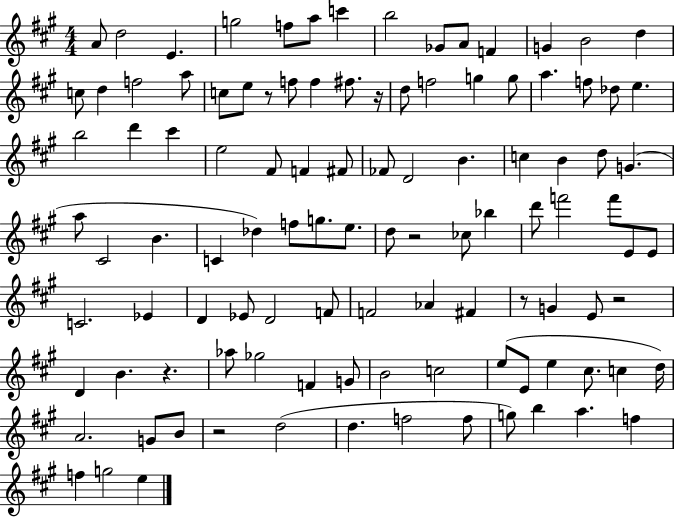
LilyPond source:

{
  \clef treble
  \numericTimeSignature
  \time 4/4
  \key a \major
  a'8 d''2 e'4. | g''2 f''8 a''8 c'''4 | b''2 ges'8 a'8 f'4 | g'4 b'2 d''4 | \break c''8 d''4 f''2 a''8 | c''8 e''8 r8 f''8 f''4 fis''8. r16 | d''8 f''2 g''4 g''8 | a''4. f''8 des''8 e''4. | \break b''2 d'''4 cis'''4 | e''2 fis'8 f'4 fis'8 | fes'8 d'2 b'4. | c''4 b'4 d''8 g'4.( | \break a''8 cis'2 b'4. | c'4 des''4) f''8 g''8. e''8. | d''8 r2 ces''8 bes''4 | d'''8 f'''2 f'''8 e'8 e'8 | \break c'2. ees'4 | d'4 ees'8 d'2 f'8 | f'2 aes'4 fis'4 | r8 g'4 e'8 r2 | \break d'4 b'4. r4. | aes''8 ges''2 f'4 g'8 | b'2 c''2 | e''8( e'8 e''4 cis''8. c''4 d''16) | \break a'2. g'8 b'8 | r2 d''2( | d''4. f''2 f''8 | g''8) b''4 a''4. f''4 | \break f''4 g''2 e''4 | \bar "|."
}